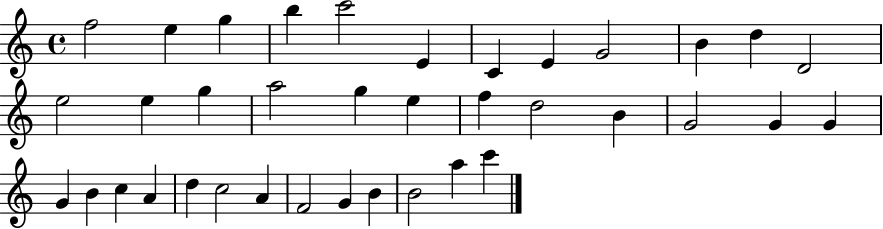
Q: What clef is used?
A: treble